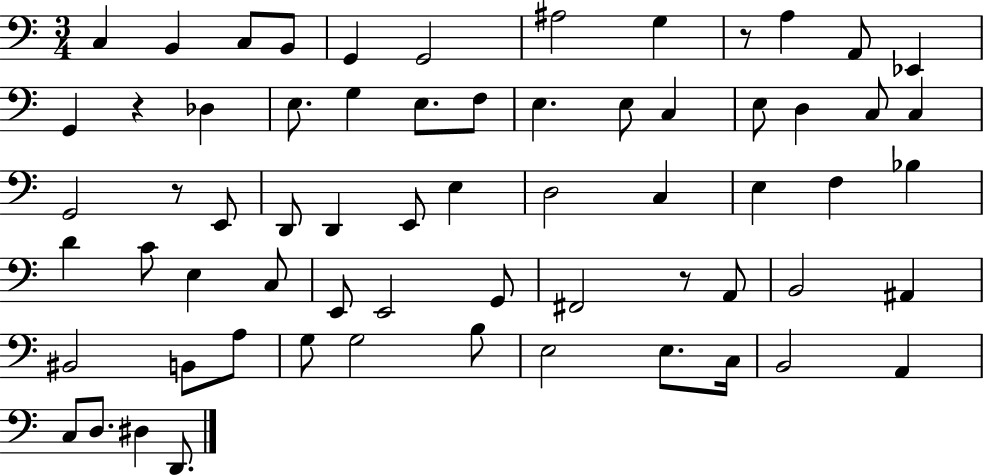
C3/q B2/q C3/e B2/e G2/q G2/h A#3/h G3/q R/e A3/q A2/e Eb2/q G2/q R/q Db3/q E3/e. G3/q E3/e. F3/e E3/q. E3/e C3/q E3/e D3/q C3/e C3/q G2/h R/e E2/e D2/e D2/q E2/e E3/q D3/h C3/q E3/q F3/q Bb3/q D4/q C4/e E3/q C3/e E2/e E2/h G2/e F#2/h R/e A2/e B2/h A#2/q B#2/h B2/e A3/e G3/e G3/h B3/e E3/h E3/e. C3/s B2/h A2/q C3/e D3/e. D#3/q D2/e.